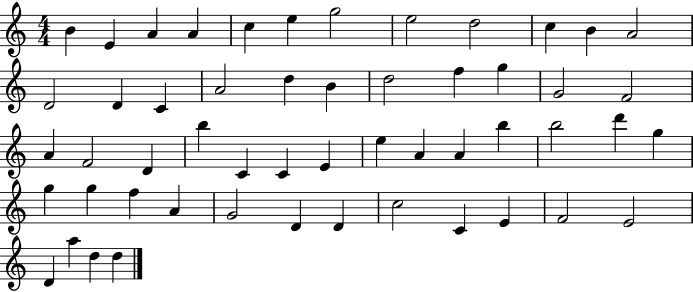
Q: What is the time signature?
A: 4/4